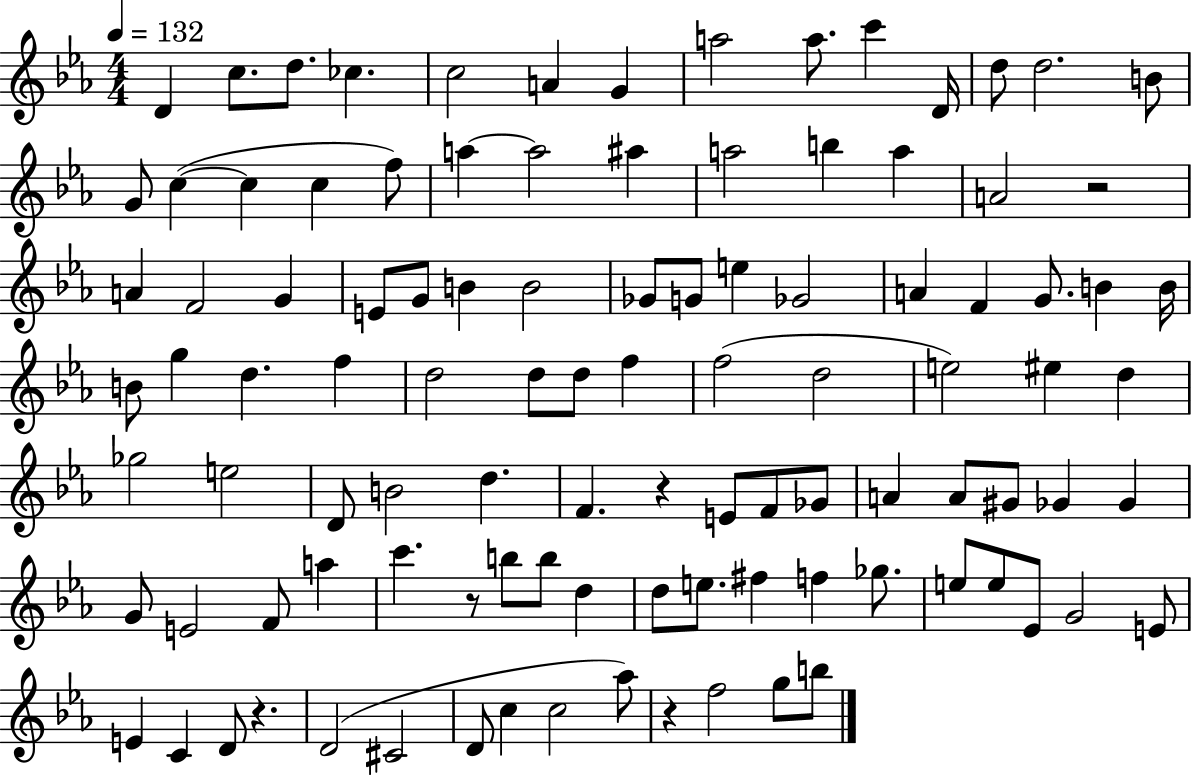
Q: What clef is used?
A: treble